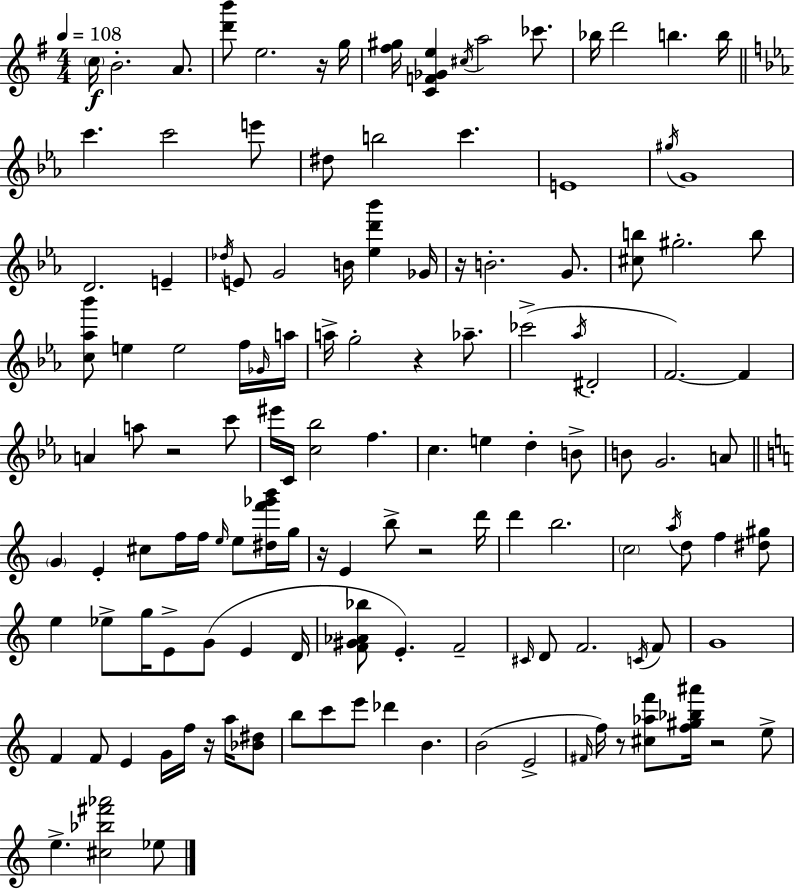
{
  \clef treble
  \numericTimeSignature
  \time 4/4
  \key g \major
  \tempo 4 = 108
  \parenthesize c''16\f b'2.-. a'8. | <d''' b'''>8 e''2. r16 g''16 | <fis'' gis''>16 <c' f' ges' e''>4 \acciaccatura { cis''16 } a''2 ces'''8. | bes''16 d'''2 b''4. b''16 | \break \bar "||" \break \key c \minor c'''4. c'''2 e'''8 | dis''8 b''2 c'''4. | e'1 | \acciaccatura { gis''16 } g'1 | \break d'2. e'4-- | \acciaccatura { des''16 } e'8 g'2 b'16 <ees'' d''' bes'''>4 ges'16 | r16 b'2.-. g'8. | <cis'' b''>8 gis''2.-. b''8 | \break <c'' aes'' bes'''>8 e''4 e''2 f''16 \grace { ges'16 } a''16 | a''16-> g''2-. r4 aes''8.-- | ces'''2->( \acciaccatura { aes''16 } dis'2-. | f'2.~) f'4 | \break a'4 a''8 r2 c'''8 | eis'''16 c'16 <c'' bes''>2 f''4. | c''4. e''4 d''4-. b'8-> | b'8 g'2. a'8 | \break \bar "||" \break \key c \major \parenthesize g'4 e'4-. cis''8 f''16 f''16 \grace { e''16 } e''8 <dis'' f''' ges''' b'''>16 g''16 | r16 e'4 b''8-> r2 d'''16 | d'''4 b''2. | \parenthesize c''2 \acciaccatura { a''16 } d''8 f''4 <dis'' gis''>8 | \break e''4 ees''8-> g''16 e'8-> g'8( e'4 d'16 | <f' gis' aes' bes''>8 e'4.-.) f'2-- | \grace { cis'16 } d'8 f'2. \acciaccatura { c'16 } f'8 | g'1 | \break f'4 f'8 e'4 g'16 f''16 r16 a''16 <bes' dis''>8 | b''8 c'''8 e'''8 des'''4 b'4. | b'2( e'2-> | \grace { fis'16 } f''16) r8 <cis'' aes'' f'''>8 <f'' gis'' bes'' ais'''>16 r2 e''8-> | \break e''4.-> <cis'' bes'' fis''' aes'''>2 ees''8 | \bar "|."
}